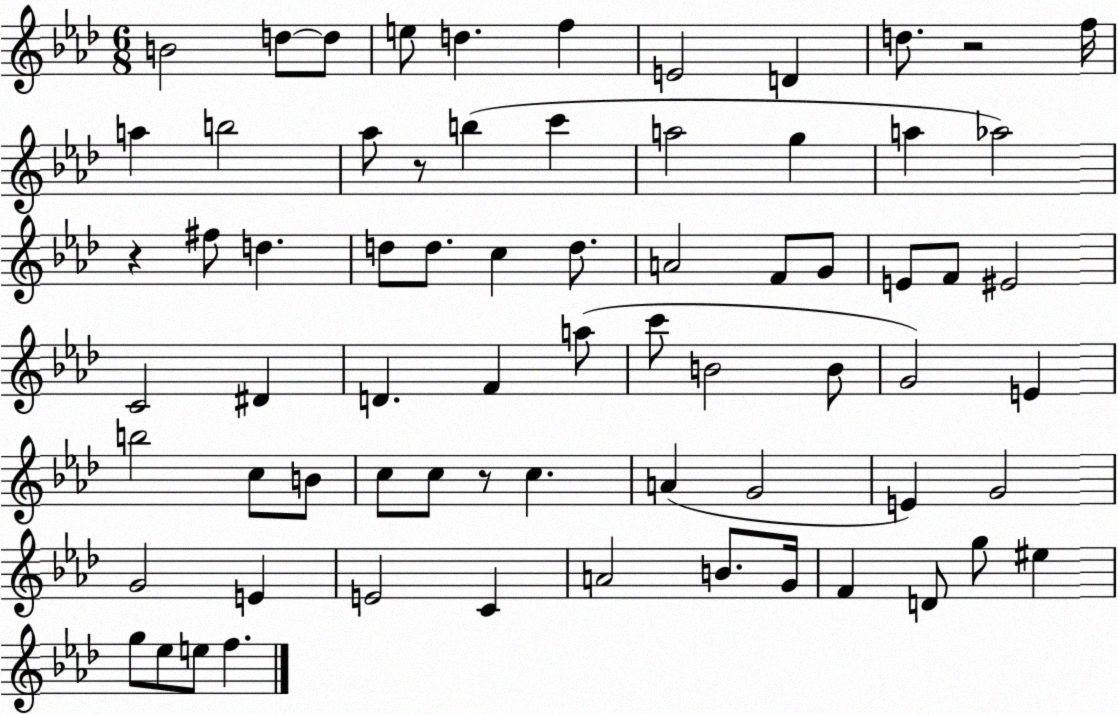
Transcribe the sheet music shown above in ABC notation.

X:1
T:
M:6/8
L:1/8
K:Ab
=B4 =d- =d | =e =d3 f2 | =E4 =D2 | =d3/2 z4 f/2 |
=a2 =b4 | a z (=b2 c'2 | =a4 g2 | =a2 _a4) |
z2 ^f =d3 | =d =d3/2 c2 =d3/2 | =A4 F G | =E F ^E4 |
C4 ^D2 | =D3 F2 (=a | c' =B4 =B | G4) =E2 |
=b4 c =B | c c z c3 | (=A2 G4 | =E2) G4 |
G4 =E2 | =E4 C2 | =A4 =B3/2 G/2 | F2 =D g ^e2 |
g e =e f3 |]